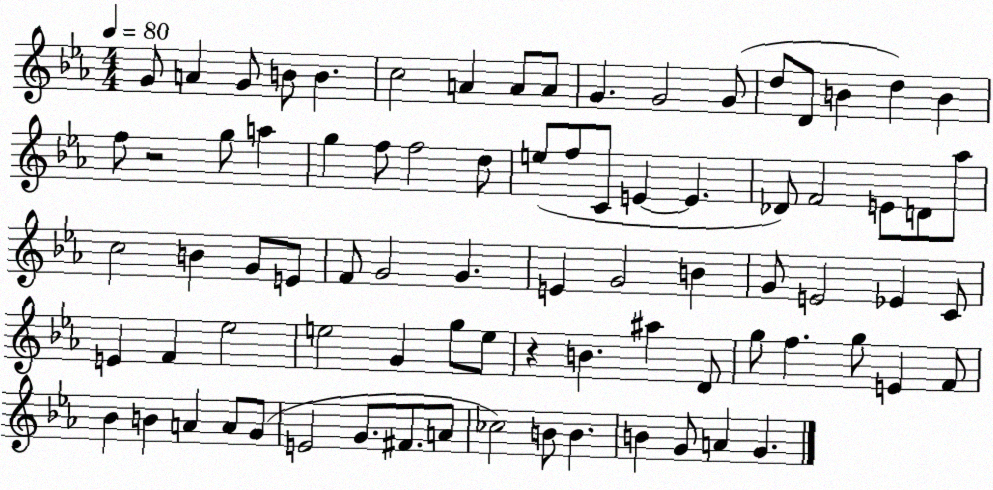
X:1
T:
M:4/4
L:1/8
Q:1/4=80
K:Eb
G =A2 G =B =B3 | c4 =A2 =A =A | G3 G4 (G | d D =B2 d2) =B2 |
f z4 g =a2 | g2 f f4 d | (=e f C =E2- =E3 | _D) F4 =E =D a |
c4 =B2 G =E | F G4 G3 | =E2 G4 =B2 | G =E4 _E2 C |
=E2 F2 _e4 | =e4 G2 g =e | z2 =B3 ^a2 D | g f3 g =E2 F |
B2 =B2 =A2 =A (G | =E4 G3/2 ^F3/2 =A | _c4) =B =B3 | =B2 G =A2 G3 |]